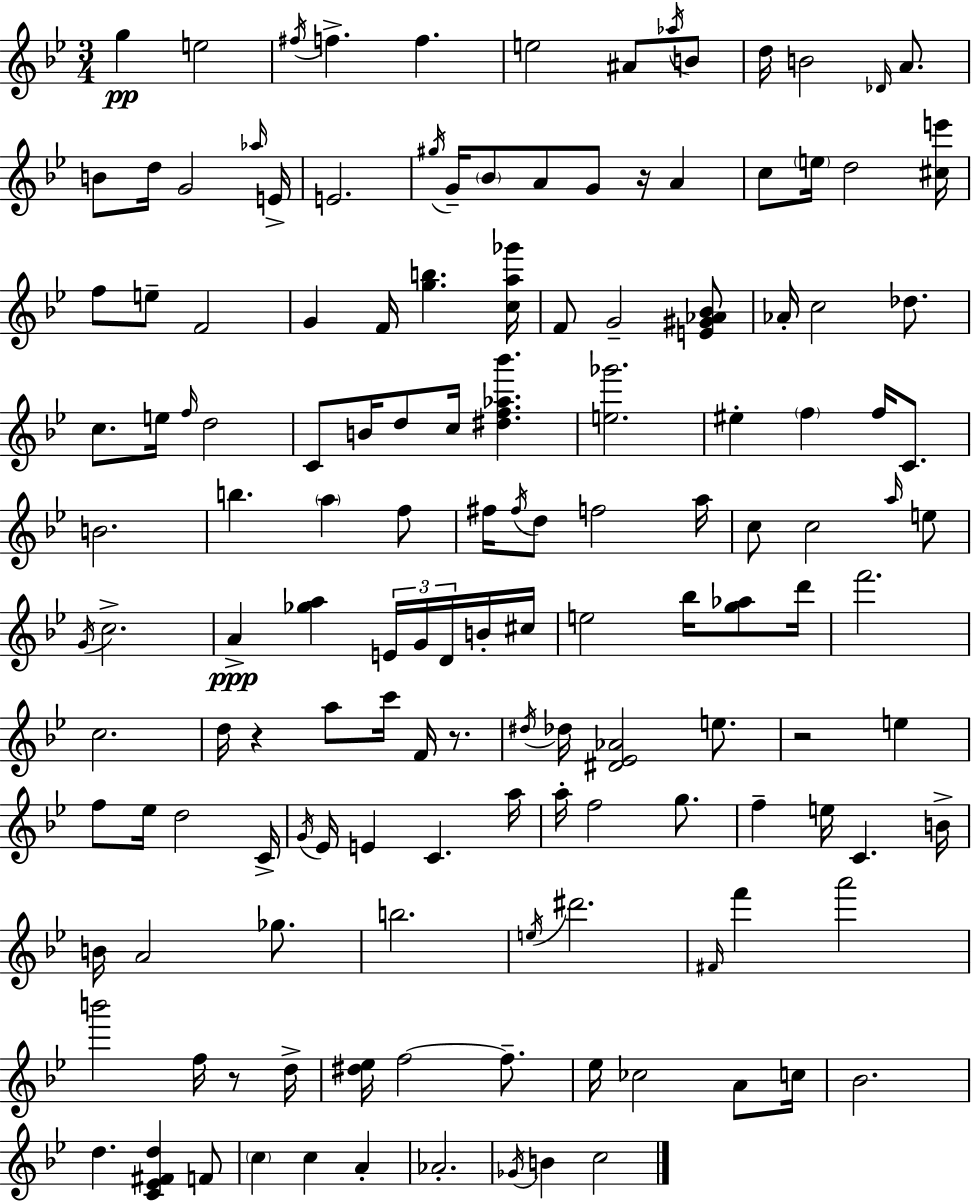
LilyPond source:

{
  \clef treble
  \numericTimeSignature
  \time 3/4
  \key bes \major
  g''4\pp e''2 | \acciaccatura { fis''16 } f''4.-> f''4. | e''2 ais'8 \acciaccatura { aes''16 } b'8 | d''16 b'2 \grace { des'16 } a'8. | \break b'8 d''16 g'2 \grace { aes''16 } e'16-> | e'2. | \acciaccatura { gis''16 } g'16-- \parenthesize bes'8 a'8 g'8 r16 a'4 | c''8 \parenthesize e''16 d''2 <cis'' e'''>16 | \break f''8 e''8-- f'2 | g'4 f'16 <g'' b''>4. <c'' a'' ges'''>16 | f'8 g'2-- <e' gis' aes' bes'>8 | aes'16-. c''2 des''8. | \break c''8. e''16 \grace { f''16 } d''2 | c'8 b'16 d''8 c''16 <dis'' f'' aes'' bes'''>4. | <e'' ges'''>2. | eis''4-. \parenthesize f''4 f''16 c'8. | \break b'2. | b''4. \parenthesize a''4 f''8 | fis''16 \acciaccatura { fis''16 } d''8 f''2 a''16 | c''8 c''2 \grace { a''16 } e''8 | \break \acciaccatura { g'16 } c''2.-> | a'4->\ppp <ges'' a''>4 \tuplet 3/2 { e'16 g'16 d'16 } b'16-. cis''16 | e''2 bes''16 <g'' aes''>8 d'''16 | f'''2. | \break c''2. | d''16 r4 a''8 c'''16 f'16 r8. | \acciaccatura { dis''16 } des''16 <dis' ees' aes'>2 e''8. | r2 e''4 | \break f''8 ees''16 d''2 c'16-> | \acciaccatura { g'16 } ees'16 e'4 c'4. a''16 | a''16-. f''2 g''8. | f''4-- e''16 c'4. b'16-> | \break b'16 a'2 ges''8. | b''2. | \acciaccatura { e''16 } dis'''2. | \grace { fis'16 } f'''4 a'''2 | \break b'''2 f''16 r8 d''16-> | <dis'' ees''>16 f''2~ f''8.-- | ees''16 ces''2 a'8 c''16 | bes'2. | \break d''4. <c' ees' fis' d''>4 f'8 | \parenthesize c''4 c''4 a'4-. | aes'2.-. | \acciaccatura { ges'16 } b'4 c''2 | \break \bar "|."
}